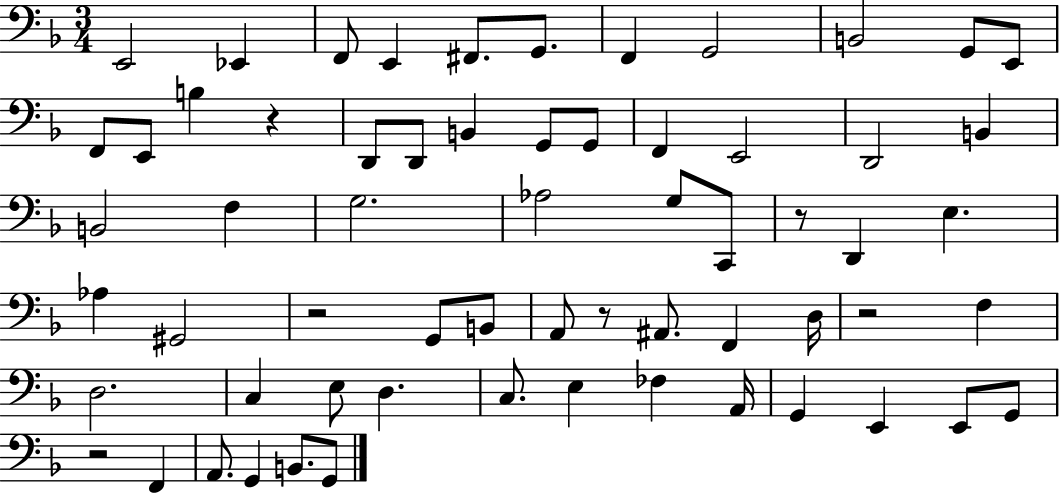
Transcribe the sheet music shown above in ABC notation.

X:1
T:
M:3/4
L:1/8
K:F clef=bass
E,,4 _E,,2 | F,, E,,2 ^F,,3/2 G,,3/2 | F,,2 G,,4 | =B,,4 G,, E,, |
F,, E,, =B,2 z2 | D,, D,, =B,,2 G,, G,, | F,,2 E,,4 | D,,4 =B,,2 |
=B,,4 F,2 | G,6 | _A,4 G, C,, | z D,,2 E,3 |
_A,2 ^G,,4 | z4 G,, =B,, | A,, z ^A,,3/2 F,,2 D,/2 | z4 F,2 |
D,6 | C,2 E, D,3 | C,3/2 E,2 _F,2 A,,/2 | G,,2 E,,2 E,, G,, |
z4 F,,2 | A,,3/2 G,,2 =B,,3/2 G,, |]